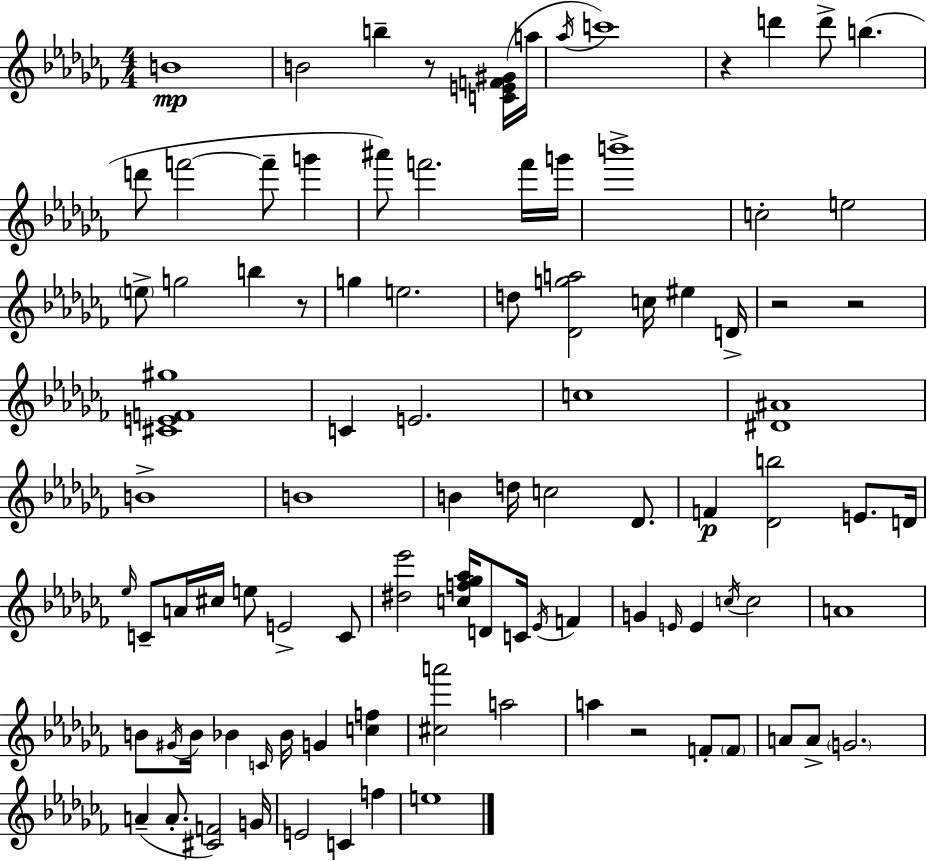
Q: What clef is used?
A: treble